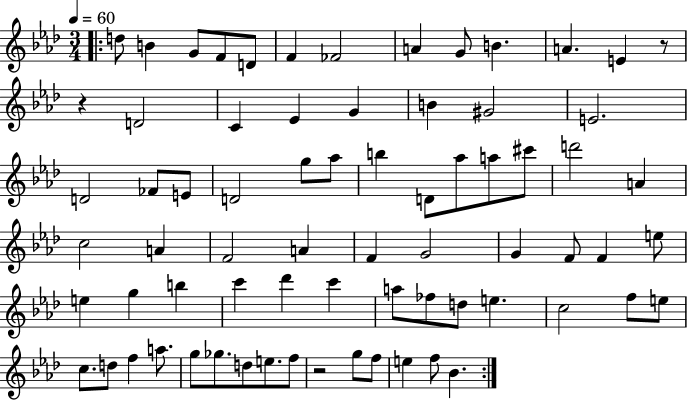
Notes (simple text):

D5/e B4/q G4/e F4/e D4/e F4/q Fb4/h A4/q G4/e B4/q. A4/q. E4/q R/e R/q D4/h C4/q Eb4/q G4/q B4/q G#4/h E4/h. D4/h Fb4/e E4/e D4/h G5/e Ab5/e B5/q D4/e Ab5/e A5/e C#6/e D6/h A4/q C5/h A4/q F4/h A4/q F4/q G4/h G4/q F4/e F4/q E5/e E5/q G5/q B5/q C6/q Db6/q C6/q A5/e Fb5/e D5/e E5/q. C5/h F5/e E5/e C5/e. D5/e F5/q A5/e. G5/e Gb5/e. D5/e E5/e. F5/e R/h G5/e F5/e E5/q F5/e Bb4/q.